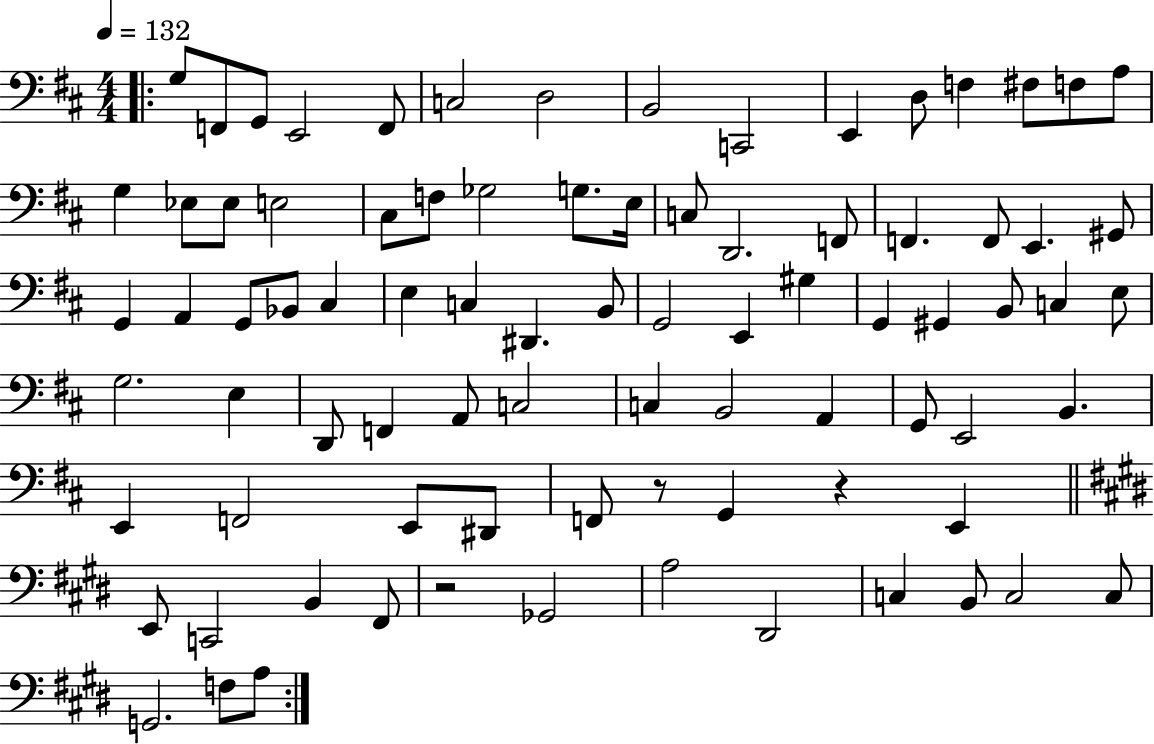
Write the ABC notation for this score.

X:1
T:
M:4/4
L:1/8
Q:1/4=132
K:D clef=bass
|: G, =F,, G,, E,,4 =F,, | =C,4 D,4 | B,,4 =C,,4 | E,,2 D, =F,2 ^F, =F, A, |
G,2 _E, _E, =E,4 | C, =F, _G,4 =G,3/2 E,/2 | =C, D,,6 =F,, | =F,,3 =F,, E,,3 ^G,, |
G,,2 A,,2 G,, _B,, C,2 | E,2 =C,2 ^D,,3 B,, | G,,4 E,,2 ^G,2 | G,,2 ^G,,2 B,, =C,2 E, |
G,6 E,2 | D,, =F,,2 A,, =C,4 | =C,2 B,,4 A,,2 | G,, E,,4 B,,3 |
E,,2 =F,,4 E,, ^D,, | =F,, z G,,2 z2 E,,2 ||
K:E clef=bass
E,, =C,,4 B,,2 F,, | z4 _G,,4 | A,4 D,,4 | =C,2 B,, =C,4 =C, |
=G,,6 =F, A, :|